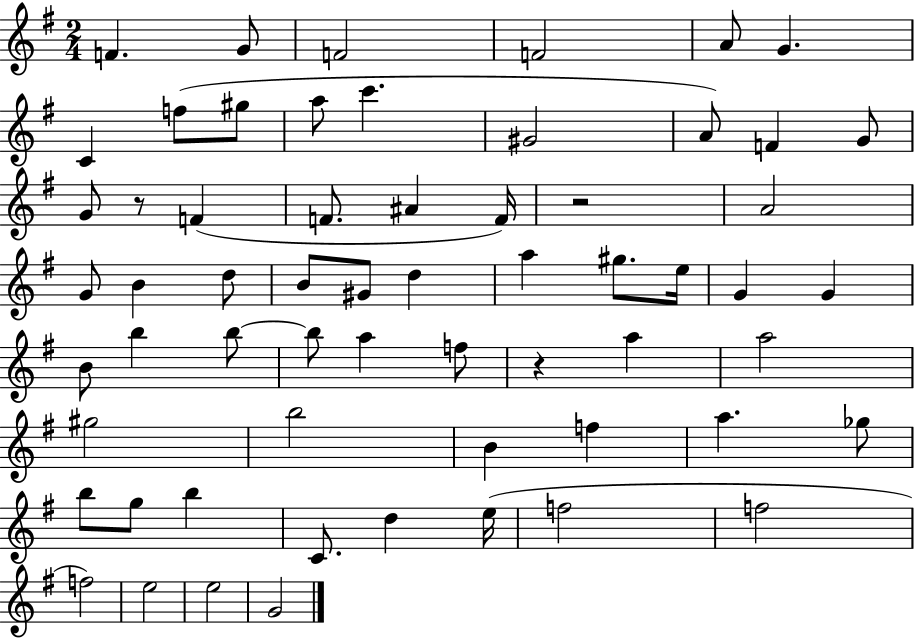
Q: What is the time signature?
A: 2/4